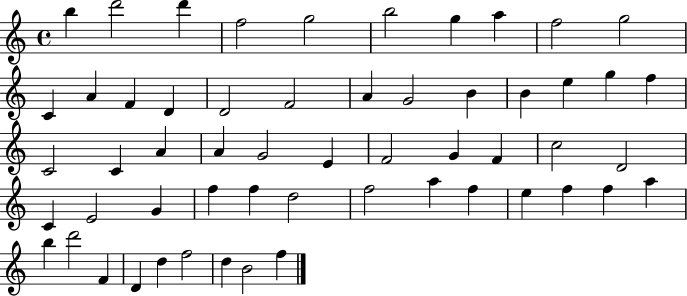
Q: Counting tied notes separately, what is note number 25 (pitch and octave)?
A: C4